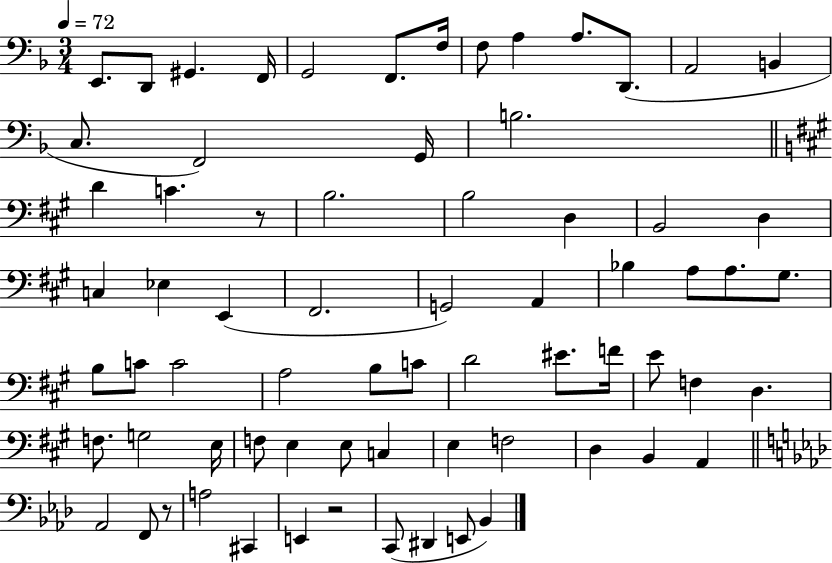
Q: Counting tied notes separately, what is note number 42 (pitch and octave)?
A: E#4